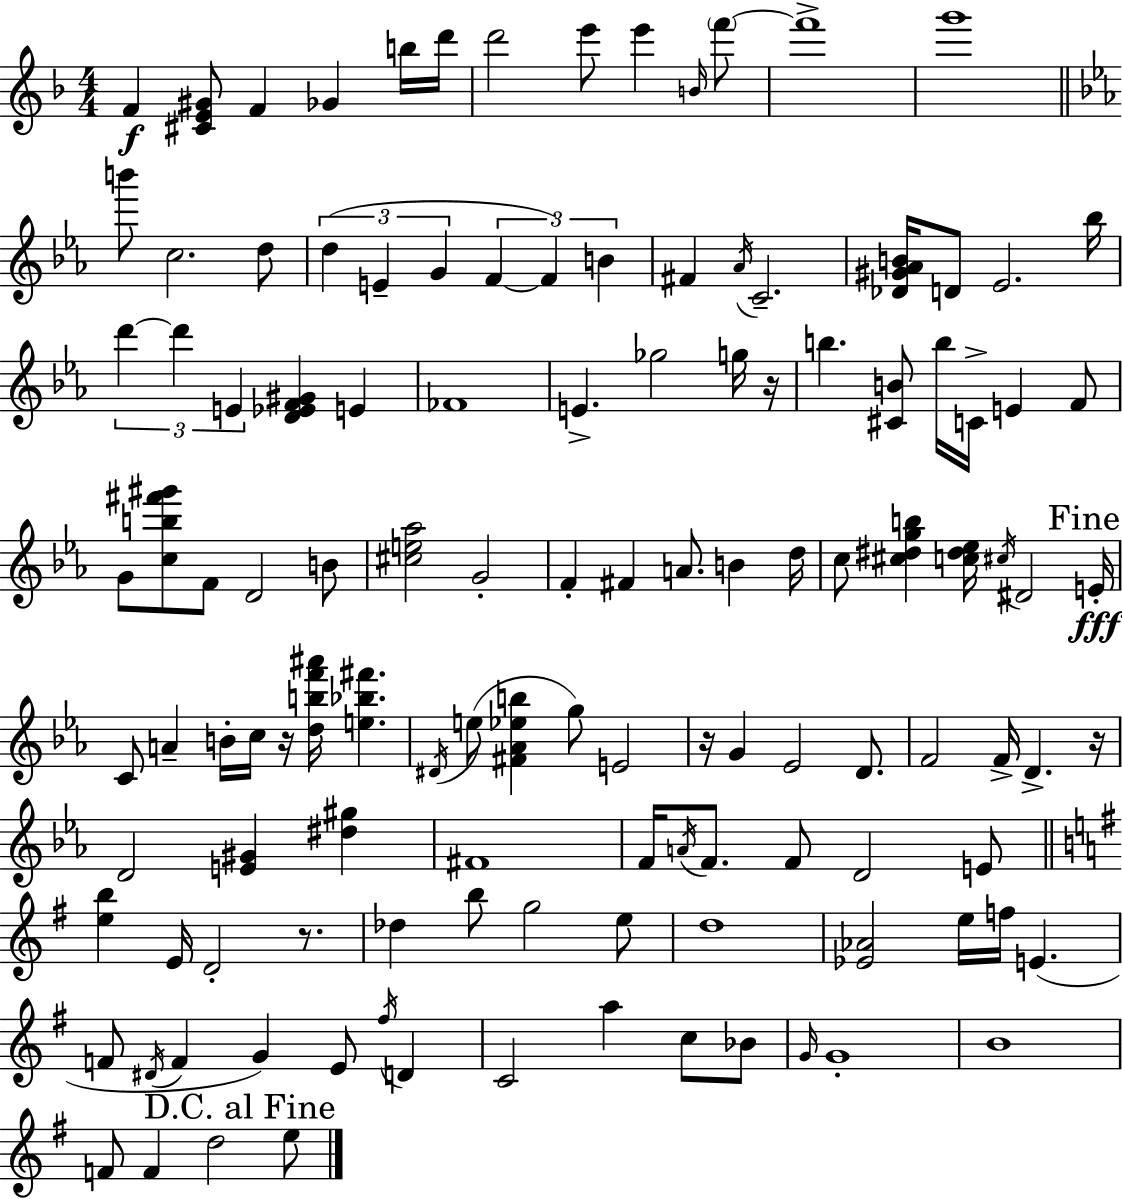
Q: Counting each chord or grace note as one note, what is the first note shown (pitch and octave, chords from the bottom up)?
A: F4